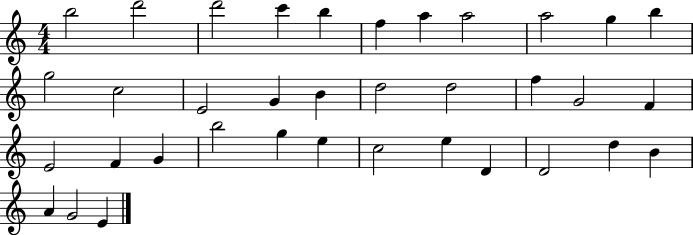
B5/h D6/h D6/h C6/q B5/q F5/q A5/q A5/h A5/h G5/q B5/q G5/h C5/h E4/h G4/q B4/q D5/h D5/h F5/q G4/h F4/q E4/h F4/q G4/q B5/h G5/q E5/q C5/h E5/q D4/q D4/h D5/q B4/q A4/q G4/h E4/q